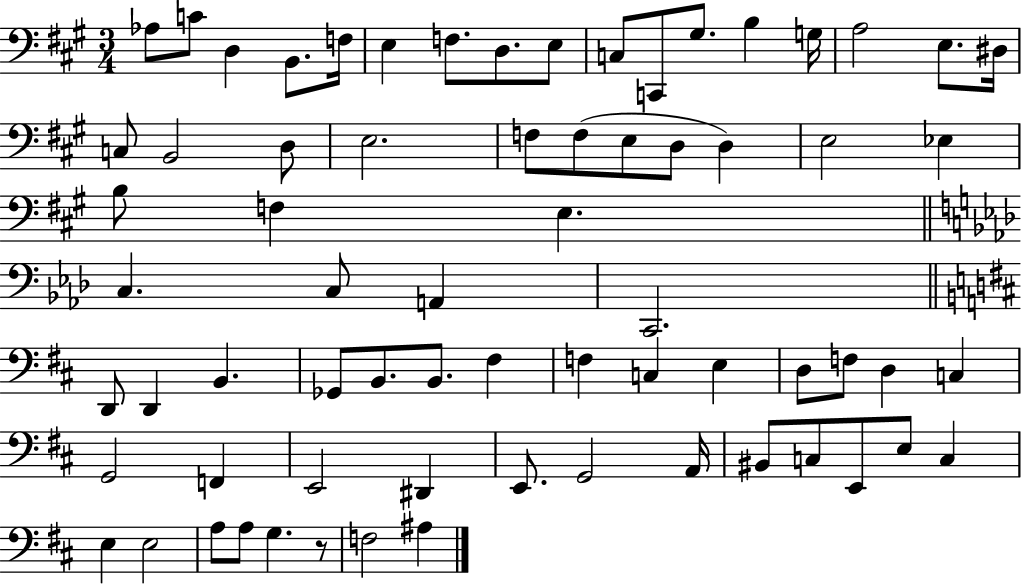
X:1
T:
M:3/4
L:1/8
K:A clef=bass
_A, =C D,2 B,,3/2 =F,/2 | E,2 =F,3/2 D,3/2 E, | =C, =C,, G,3/2 B,2 =G,/2 | A,4 E,3/2 ^D,/2 |
=C, B,,4 D, | E,6 | =F, (=F, E, D, D,2) | E,4 _E,2 |
B, =F,2 E,3 ||
K:Fm clef=bass
C,3 C, =A,,2 | C,,6 ||
K:Bm clef=bass
D,, D,,2 B,,3 | _G,, B,,3/2 B,,3/2 F,2 | =F,2 =C,2 E,2 | D, =F, D,2 =C,2 |
G,,4 =F,,2 | E,,4 ^D,,2 | E,,3/2 G,,4 A,,/2 | ^B,, =C, E,, E, =C,2 |
E,2 E,4 | A, A, G,3 z | =F,4 ^A,2 |]